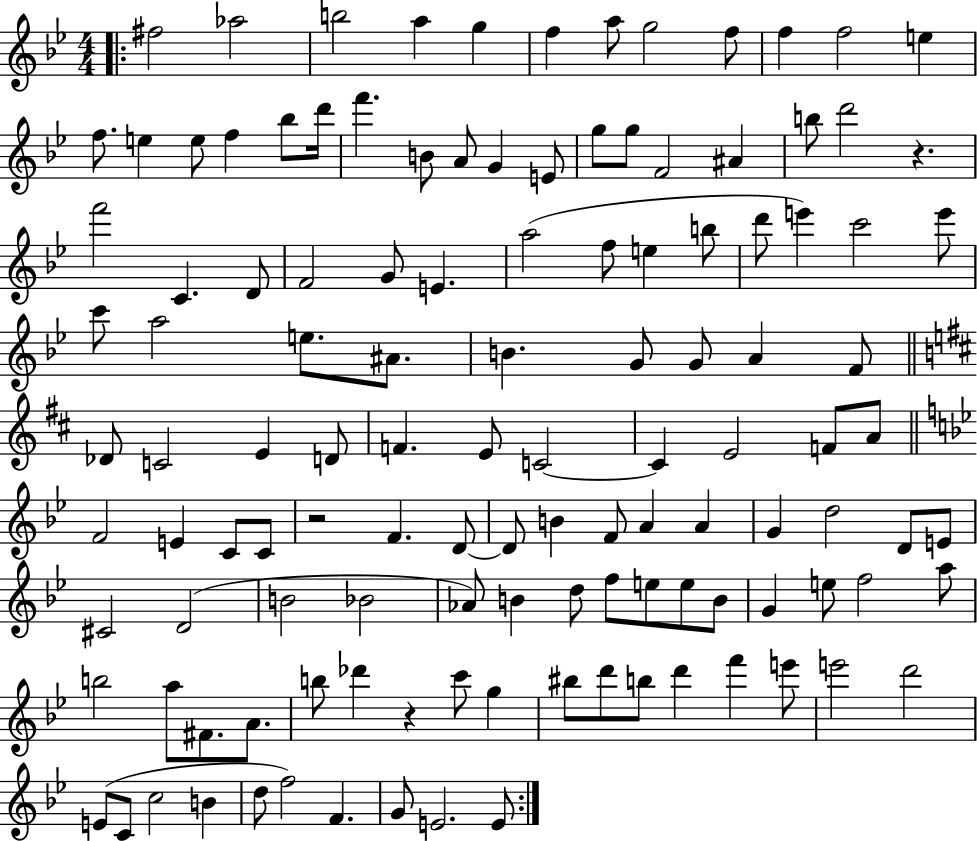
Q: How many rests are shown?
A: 3